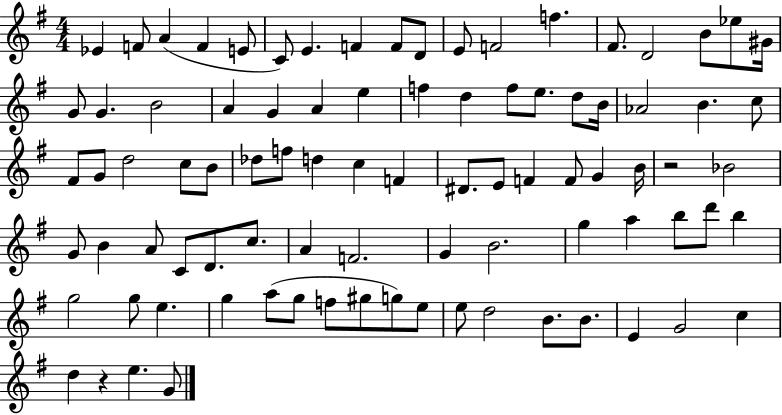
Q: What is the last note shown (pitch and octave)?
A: G4